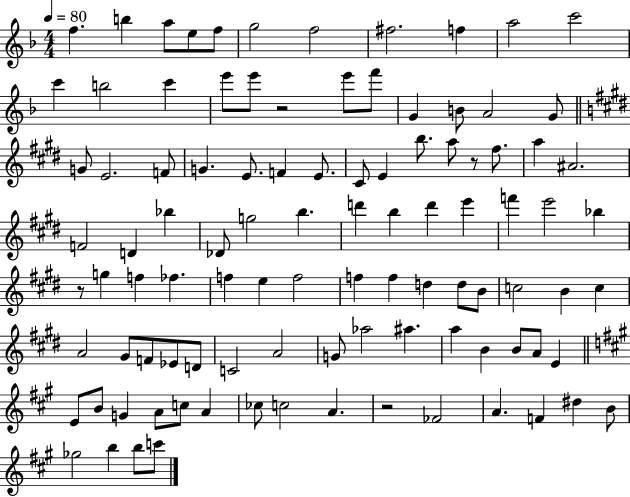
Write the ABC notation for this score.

X:1
T:
M:4/4
L:1/8
Q:1/4=80
K:F
f3 =b2 a e f | g4 f4 | ^f6 =f2 | a4 c'4 |
c'2 =b4 c'2 | e' e' z4 e' f' | G2 =B A4 G ||
K:E
=G E6 =F | =G3 E3/2 =F2 E3/2 | C E2 b3/2 a z f3/2 | a2 ^A6 |
=F4 =D2 _b2 | _D =g4 b3 | =d'2 b2 =d'2 e'2 | =f'2 e'4 _b2 |
z =g2 =f2 _f3 | =f2 e2 =f4 | =f2 =f2 =d2 =d B | =c4 B2 =c2 |
A4 G =F _E =D | =C4 A4 | =G _a4 ^a3 | a2 B2 B A E2 ||
K:A
E B =G2 A =c A2 | _c =c4 A3 | z4 _F4 | A3 =F2 ^d2 B |
_g4 b2 b =c' |]